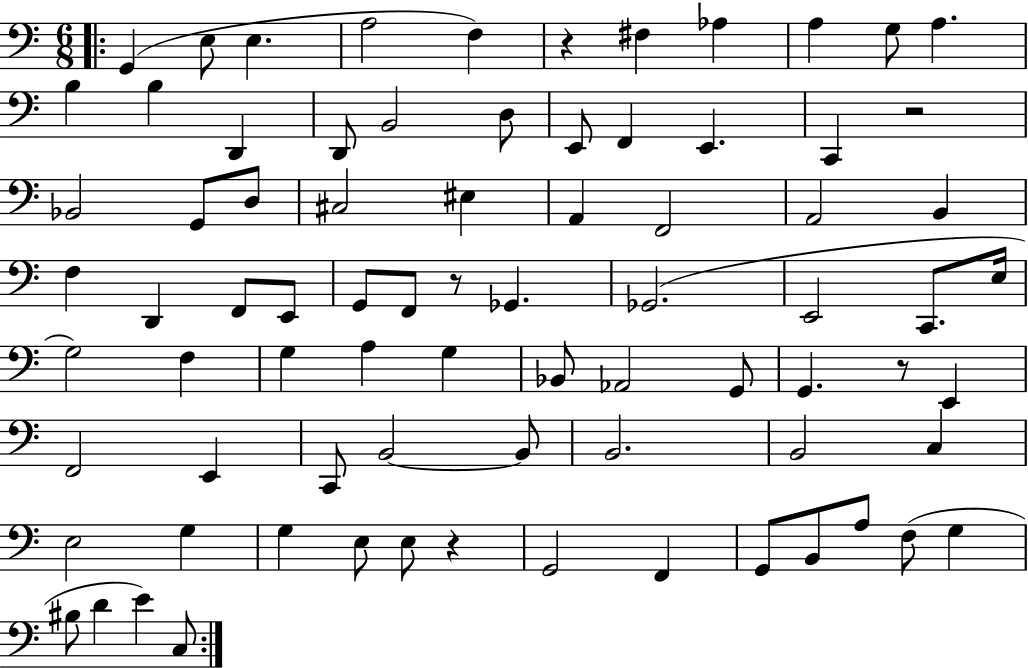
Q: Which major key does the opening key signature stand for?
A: C major